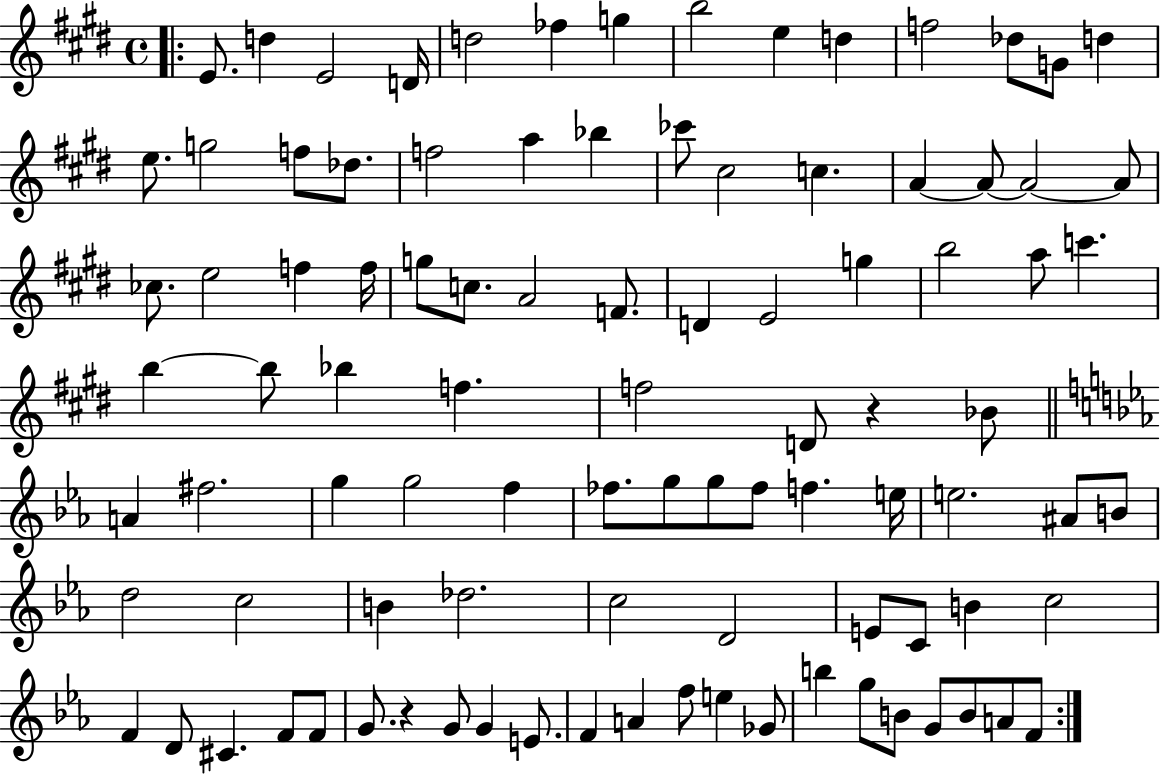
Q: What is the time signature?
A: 4/4